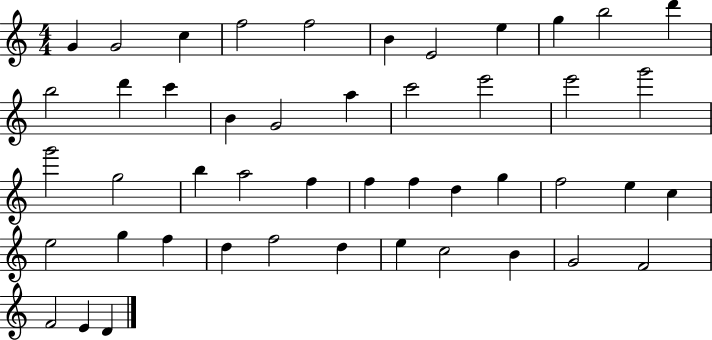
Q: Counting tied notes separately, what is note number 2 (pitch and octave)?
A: G4